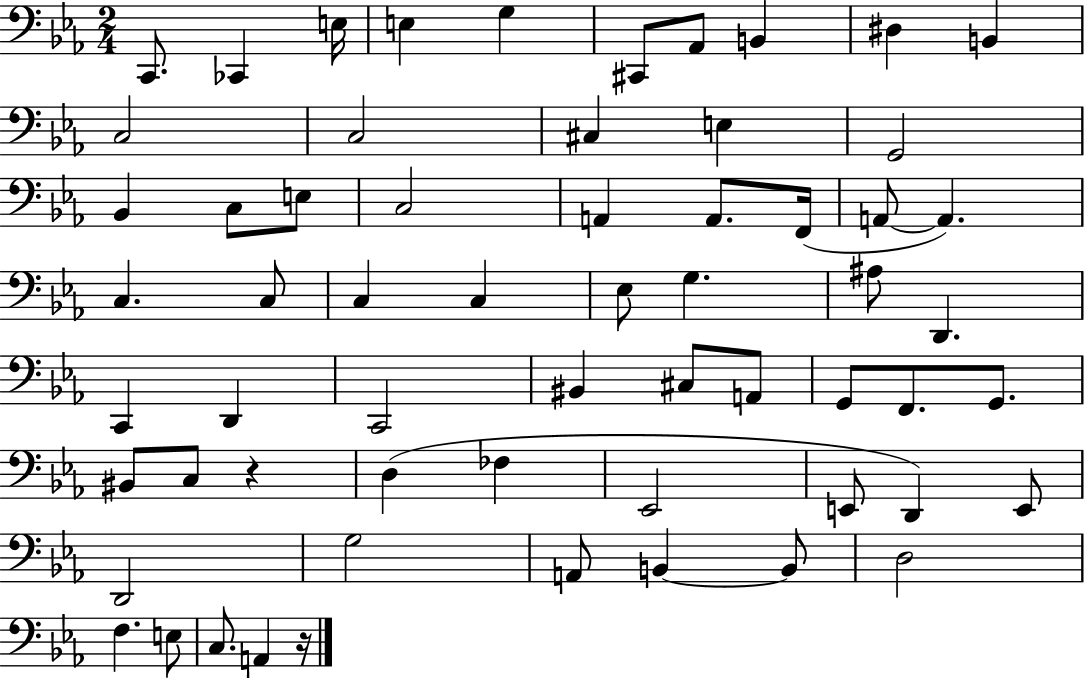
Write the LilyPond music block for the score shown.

{
  \clef bass
  \numericTimeSignature
  \time 2/4
  \key ees \major
  c,8. ces,4 e16 | e4 g4 | cis,8 aes,8 b,4 | dis4 b,4 | \break c2 | c2 | cis4 e4 | g,2 | \break bes,4 c8 e8 | c2 | a,4 a,8. f,16( | a,8~ a,4.) | \break c4. c8 | c4 c4 | ees8 g4. | ais8 d,4. | \break c,4 d,4 | c,2 | bis,4 cis8 a,8 | g,8 f,8. g,8. | \break bis,8 c8 r4 | d4( fes4 | ees,2 | e,8 d,4) e,8 | \break d,2 | g2 | a,8 b,4~ b,8 | d2 | \break f4. e8 | c8. a,4 r16 | \bar "|."
}